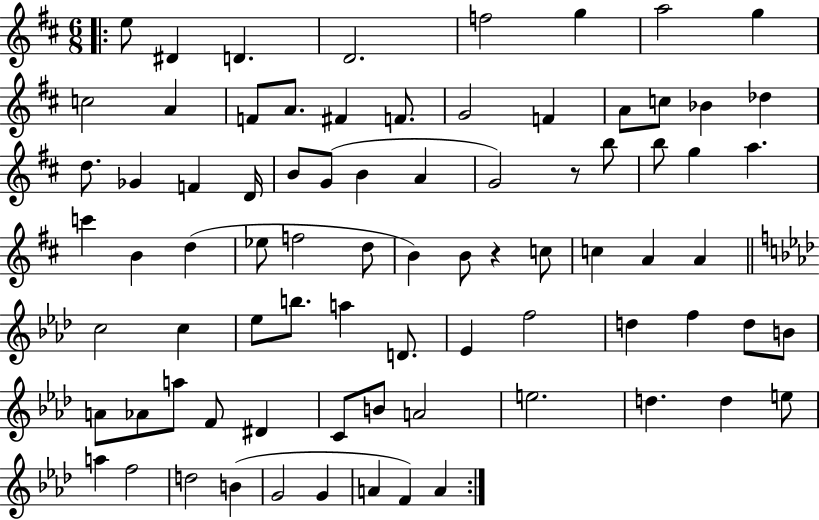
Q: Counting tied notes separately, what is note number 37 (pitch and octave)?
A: Eb5